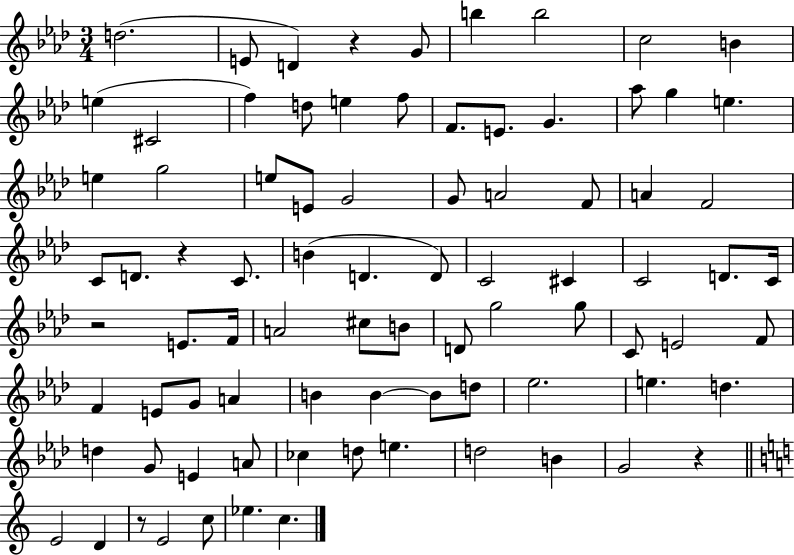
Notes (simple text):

D5/h. E4/e D4/q R/q G4/e B5/q B5/h C5/h B4/q E5/q C#4/h F5/q D5/e E5/q F5/e F4/e. E4/e. G4/q. Ab5/e G5/q E5/q. E5/q G5/h E5/e E4/e G4/h G4/e A4/h F4/e A4/q F4/h C4/e D4/e. R/q C4/e. B4/q D4/q. D4/e C4/h C#4/q C4/h D4/e. C4/s R/h E4/e. F4/s A4/h C#5/e B4/e D4/e G5/h G5/e C4/e E4/h F4/e F4/q E4/e G4/e A4/q B4/q B4/q B4/e D5/e Eb5/h. E5/q. D5/q. D5/q G4/e E4/q A4/e Cb5/q D5/e E5/q. D5/h B4/q G4/h R/q E4/h D4/q R/e E4/h C5/e Eb5/q. C5/q.